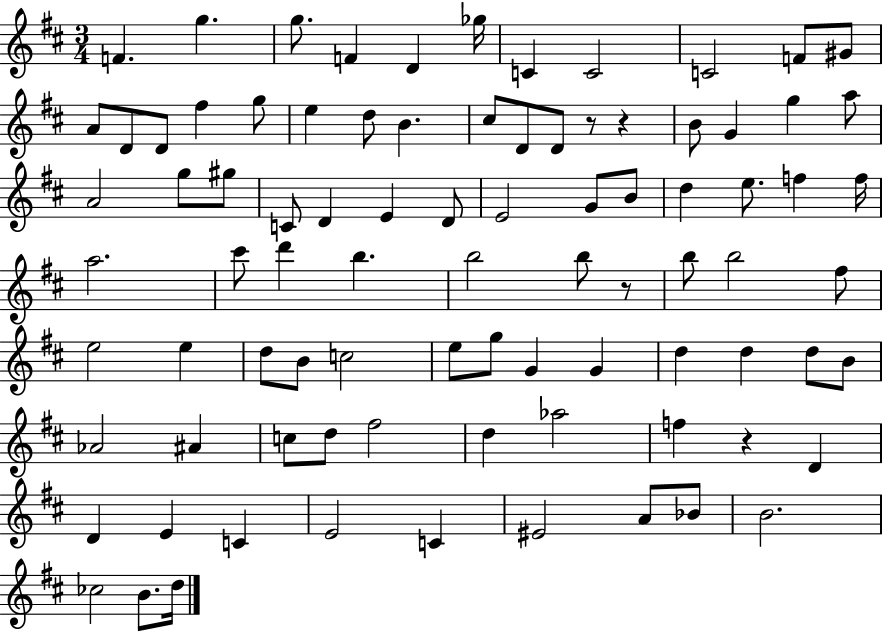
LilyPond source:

{
  \clef treble
  \numericTimeSignature
  \time 3/4
  \key d \major
  f'4. g''4. | g''8. f'4 d'4 ges''16 | c'4 c'2 | c'2 f'8 gis'8 | \break a'8 d'8 d'8 fis''4 g''8 | e''4 d''8 b'4. | cis''8 d'8 d'8 r8 r4 | b'8 g'4 g''4 a''8 | \break a'2 g''8 gis''8 | c'8 d'4 e'4 d'8 | e'2 g'8 b'8 | d''4 e''8. f''4 f''16 | \break a''2. | cis'''8 d'''4 b''4. | b''2 b''8 r8 | b''8 b''2 fis''8 | \break e''2 e''4 | d''8 b'8 c''2 | e''8 g''8 g'4 g'4 | d''4 d''4 d''8 b'8 | \break aes'2 ais'4 | c''8 d''8 fis''2 | d''4 aes''2 | f''4 r4 d'4 | \break d'4 e'4 c'4 | e'2 c'4 | eis'2 a'8 bes'8 | b'2. | \break ces''2 b'8. d''16 | \bar "|."
}